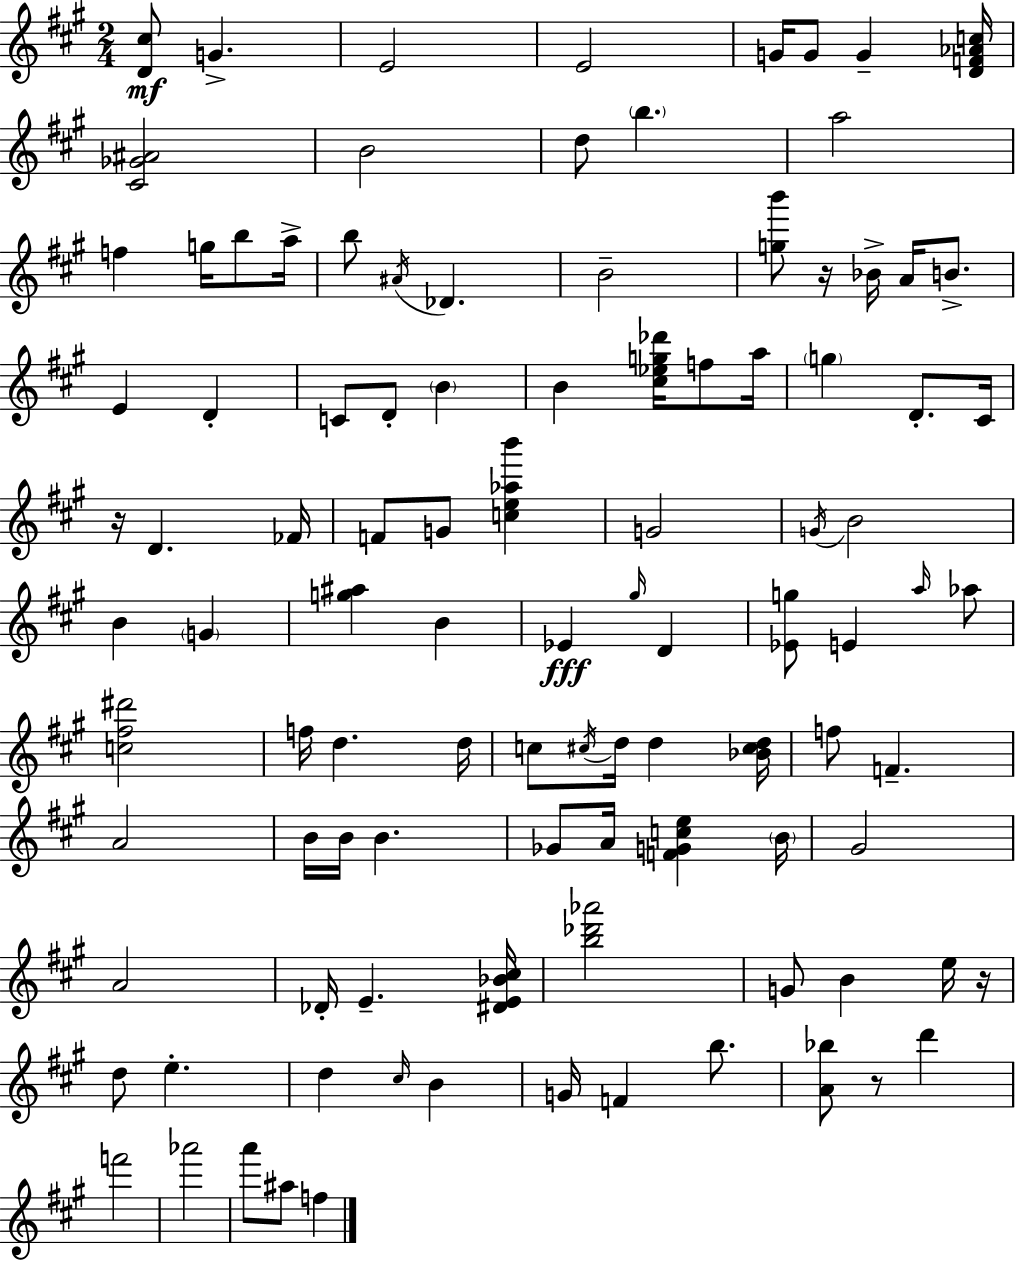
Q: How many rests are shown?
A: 4